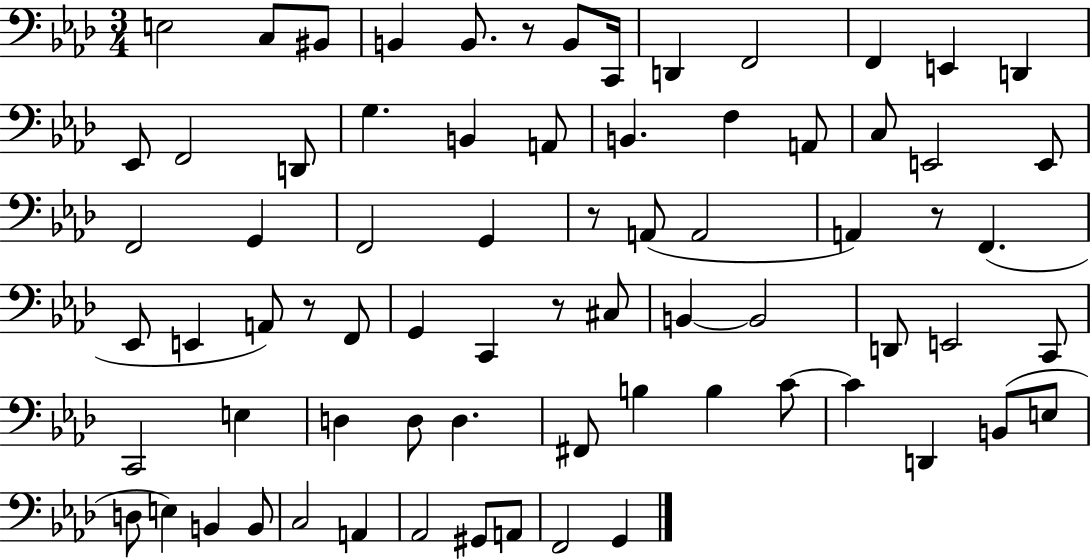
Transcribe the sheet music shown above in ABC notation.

X:1
T:
M:3/4
L:1/8
K:Ab clef=bass
=E,4 C, ^B,, | =B,,2 =B,,3/2 z =B,, C,,/2 | =D,,2 F,,4 | F,,2 =E,,2 =D,,2 |
E,, F,,4 =D,, | G,3 =B,,2 =A,, | =B,,3 F,2 =A,, | C, =E,,4 =E,, |
F,,4 G,,2 | F,,4 G,,2 | z (=A,, =A,,4 | =A,,2) z (F,,3 |
E,, =E,,2 =A,,) z F,, | G,,2 C,,2 z ^C, | =B,,2- =B,,4 | =D,, =E,,4 C,, |
C,,4 =E,2 | =D,2 =D, =D,3 | ^F,, =B,2 =B,2 C- | C2 =D,,2 (=B,, =E, |
=D, =E,2) =B,,2 =B,, | C,4 =A,,2 | A,,4 ^G,, =A,, | F,,4 G,,2 |]